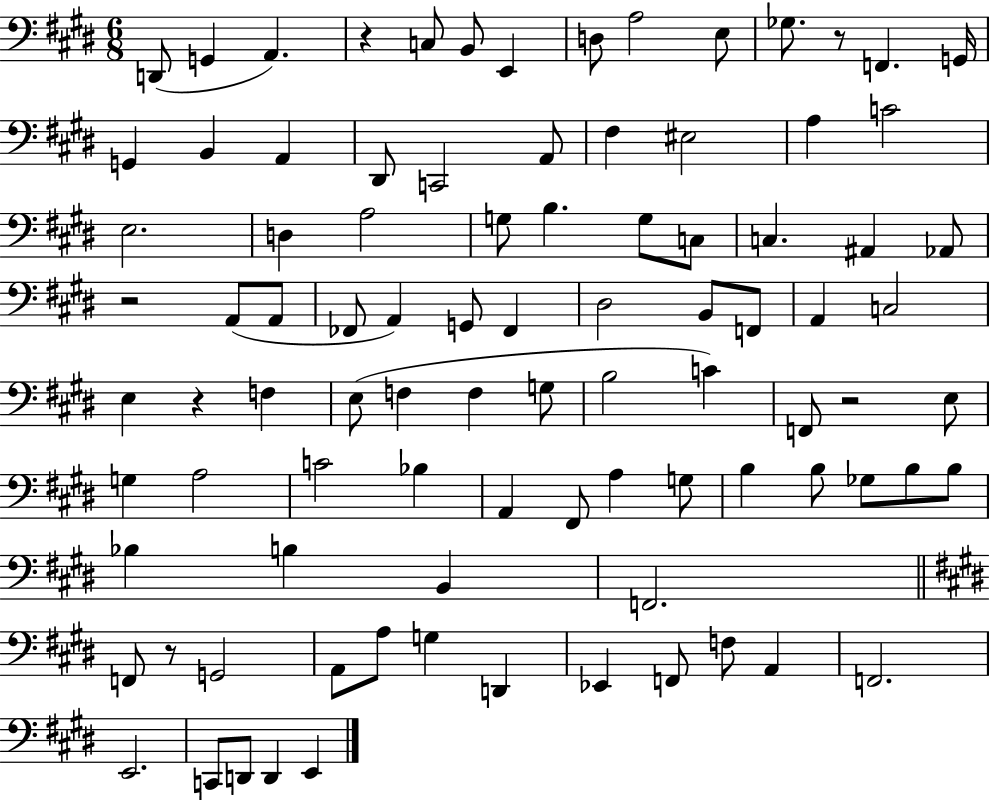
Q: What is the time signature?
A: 6/8